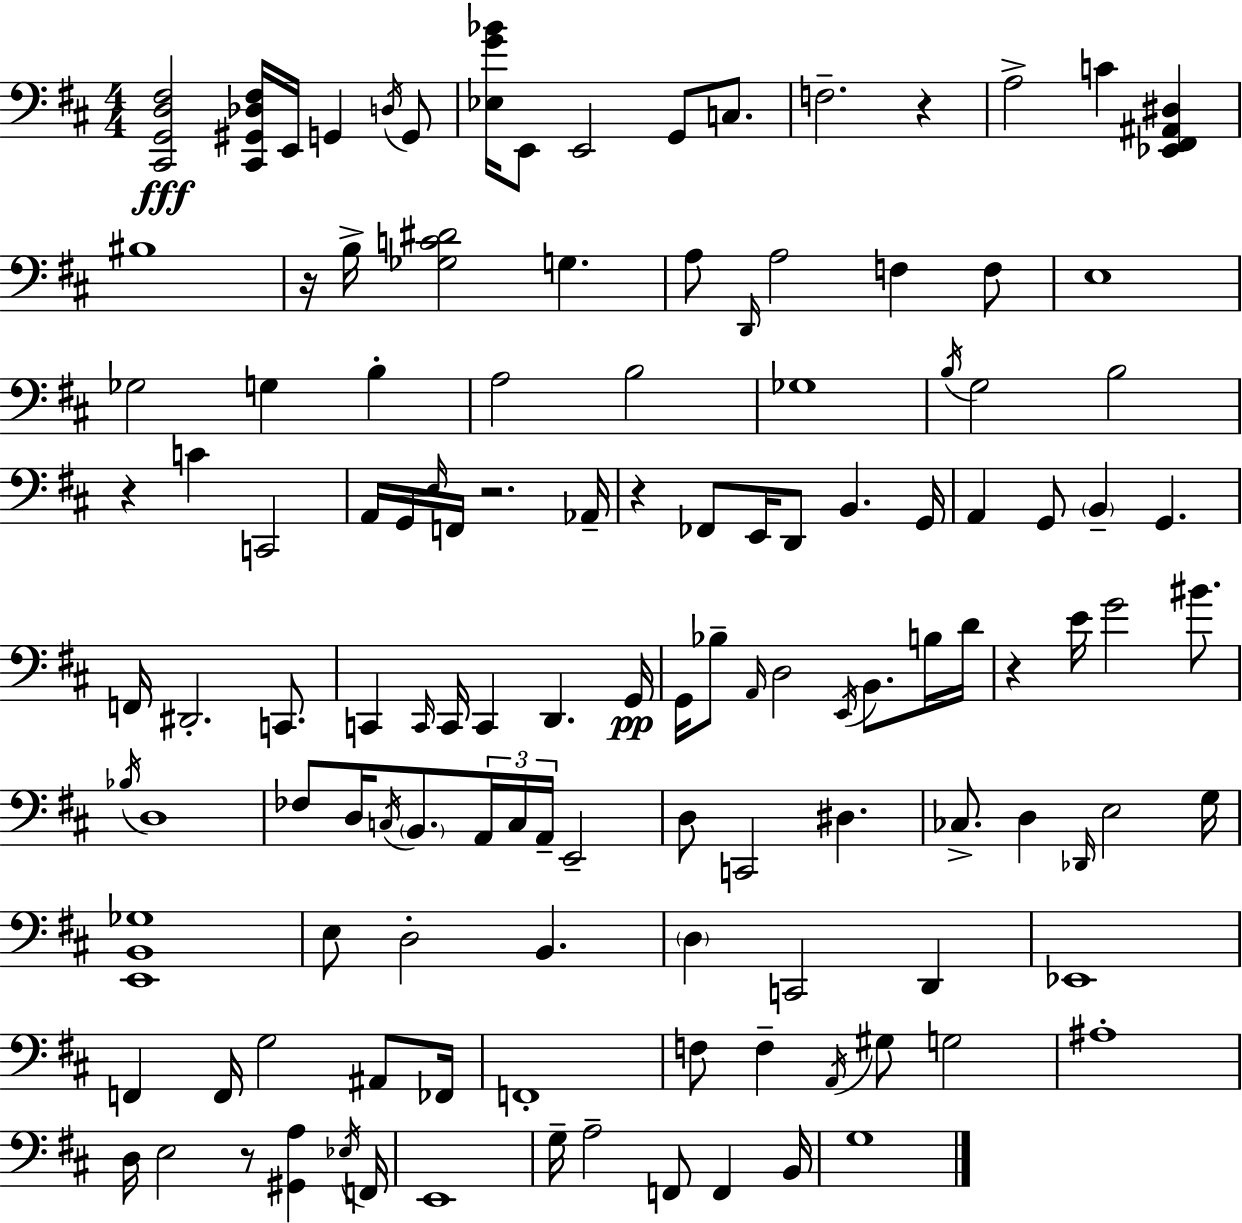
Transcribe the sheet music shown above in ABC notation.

X:1
T:
M:4/4
L:1/8
K:D clef=bass
!fff![C,,G,,D,F,]4 [C,,^G,,_D,F,]/2 E,,/2 =G,,2 {/=D,/2} =G,, | [_E,G_B]/2 =E,, =E,,4 G,, =C,3/2 | !tenuto!=F,6 z2 | !accent!A,4 =C2 [_E,,F,,^A,,^D,]2 |
^B,8 | z/2 !accent!B,/2 [_G,=C^D]4 =G,3 | A, {D,,/2} A,4 =F,2 =F, | E,8 |
_G,4 =G,2 .B,2 | A,4 B,4 | _G,8 | {/B,/2} G,4 B,4 |
z2 =C2 =C,,4 | A,,/2 G,,/2 {E,/2} =F,,/2 z6 !tenuto!_A,,/2 | z2 _F,, E,,/2 D,, B,,3 G,,/2 | A,,2 G,, !tenuto!B,,2 G,,3 |
=F,,/2 .^D,,6 =C,,3/2 | =C,,2 {=C,,/2} =C,,/2 =C,,2 D,,3 !pp!G,,/2 | G,,/2 !tenuto!_B, {A,,/2} D,4 {/E,,/2} =B,,3/2 =B,/2 D/2 | z2 E/2 G4 ^B3/2 |
{/_B,/2} D,8 | _F, D,/2 {/=C,/2} B,,3/2 (3A,,/2 =C,/2 !tenuto!A,,/2 !tenuto!E,,4 | D, =C,,4 ^D,3 | !accent!_C,3/2 D,2 {_D,,/2} E,4 G,/2 |
[E,,B,,_G,]8 | E, .D,4 B,,3 | D,2 =C,,4 D,,2 | _E,,8 |
=F,,2 =F,,/2 G,4 ^A,, _F,,/2 | .=F,,8 | =F, !tenuto!=F,2 {/A,,/2} ^G, =G,4 | .^A,8 |
D,/2 E,4 z [^G,,A,]2 {/_E,/2} =F,,/2 | E,,8 | !tenuto!G,/2 !tenuto!A,4 =F,, =F,,2 B,,/2 | G,8 |]